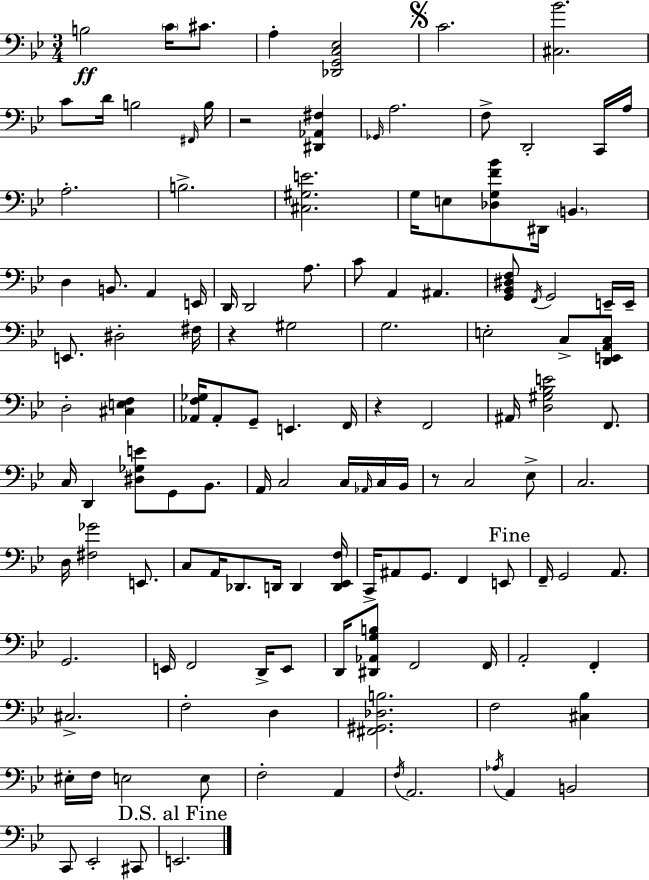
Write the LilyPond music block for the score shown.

{
  \clef bass
  \numericTimeSignature
  \time 3/4
  \key g \minor
  b2\ff \parenthesize c'16 cis'8. | a4-. <des, g, c ees>2 | \mark \markup { \musicglyph "scripts.segno" } c'2. | <cis bes'>2. | \break c'8 d'16 b2 \grace { fis,16 } b16 | r2 <dis, aes, fis>4 | \grace { ges,16 } a2. | f8-> d,2-. c,16 a16 | \break a2.-. | b2.-> | <cis gis e'>2. | g16 e8 <des g f' bes'>8 dis,16 \parenthesize b,4. | \break d4 b,8. a,4 e,16 | d,16 d,2 a8. | c'8 a,4 ais,4. | <g, bes, dis f>8 \acciaccatura { f,16 } g,2 e,16-- e,16-- | \break e,8. dis2-. fis16 | r4 gis2 | g2. | e2-. c8-> <d, e, a, c>8 | \break d2-. <cis e f>4 | <aes, f ges>16 aes,8-. g,8-- e,4. f,16 | r4 f,2 | ais,16 <d gis bes e'>2 f,8. | \break c16 d,4 <dis ges e'>8 g,8 bes,8. | a,16 c2 c16 \grace { aes,16 } c16 bes,16 | r8 c2 ees8-> | c2. | \break d16 <fis ges'>2 e,8. | c8 a,16 des,8. d,16 d,4 <d, ees, f>16 | c,16-> ais,8 g,8. f,4 e,8 | \once \override Score.RehearsalMark.break-visibility = #begin-of-line-invisible \once \override Score.RehearsalMark.self-alignment-X = #RIGHT \mark "Fine" f,16-- g,2 a,8. | \break g,2. | e,16 f,2 d,16-> e,8 | d,16 <dis, aes, g b>8 f,2 f,16 | a,2-. f,4-. | \break cis2.-> | f2-. d4 | <fis, gis, des b>2. | f2 <cis bes>4 | \break eis16-. f16 e2 e8 | f2-. a,4 | \acciaccatura { f16 } a,2. | \acciaccatura { aes16 } a,4 b,2 | \break c,8 ees,2-. cis,8 | e,2. | \once \override Score.RehearsalMark.break-visibility = #begin-of-line-invisible \once \override Score.RehearsalMark.self-alignment-X = #RIGHT \mark "D.S. al Fine" \bar "|."
}